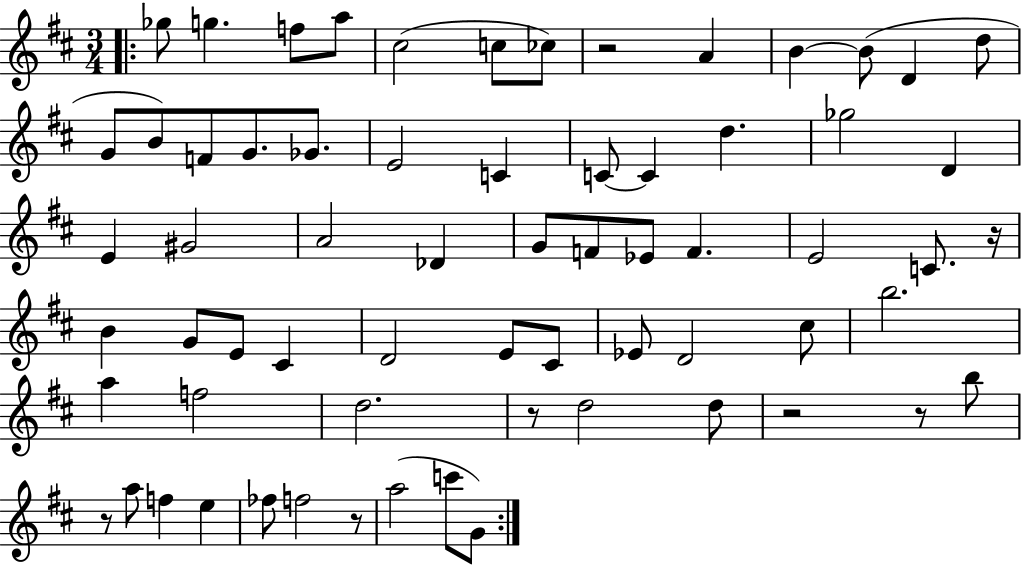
{
  \clef treble
  \numericTimeSignature
  \time 3/4
  \key d \major
  \repeat volta 2 { \bar ".|:" ges''8 g''4. f''8 a''8 | cis''2( c''8 ces''8) | r2 a'4 | b'4~ b'8( d'4 d''8 | \break g'8 b'8) f'8 g'8. ges'8. | e'2 c'4 | c'8~ c'4 d''4. | ges''2 d'4 | \break e'4 gis'2 | a'2 des'4 | g'8 f'8 ees'8 f'4. | e'2 c'8. r16 | \break b'4 g'8 e'8 cis'4 | d'2 e'8 cis'8 | ees'8 d'2 cis''8 | b''2. | \break a''4 f''2 | d''2. | r8 d''2 d''8 | r2 r8 b''8 | \break r8 a''8 f''4 e''4 | fes''8 f''2 r8 | a''2( c'''8 g'8) | }
}